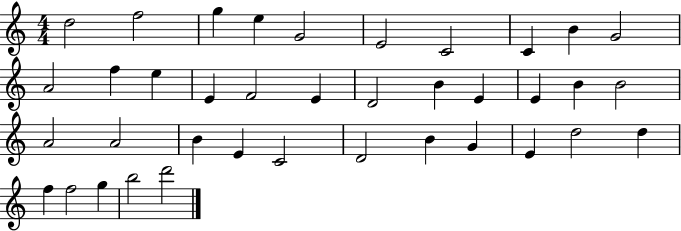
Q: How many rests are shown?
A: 0